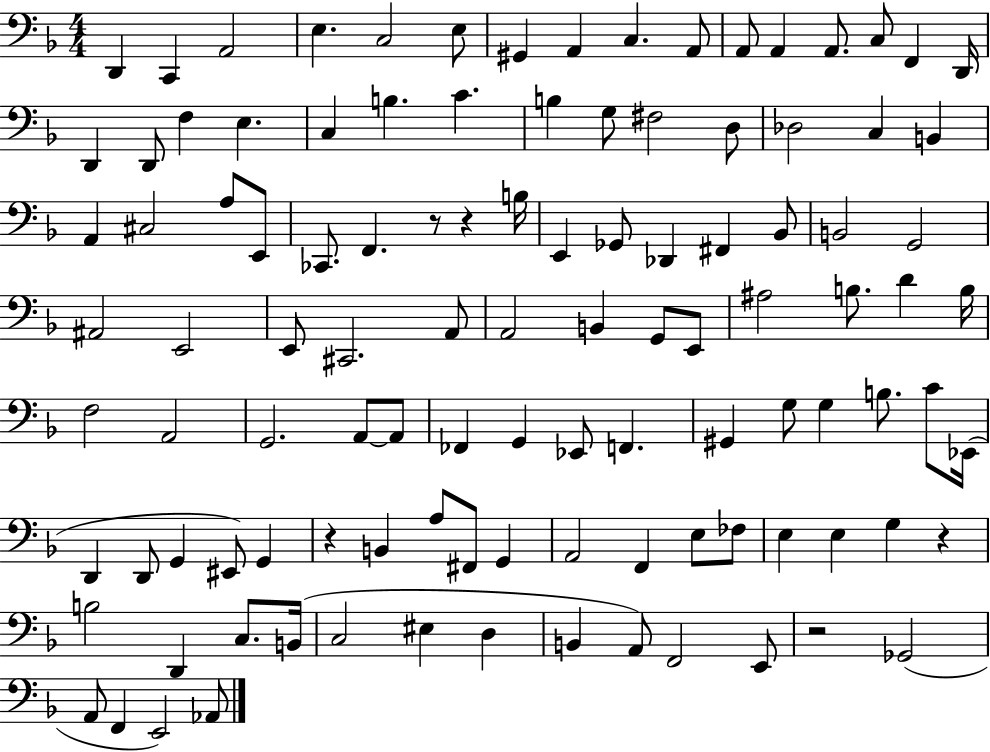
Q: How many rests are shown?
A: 5